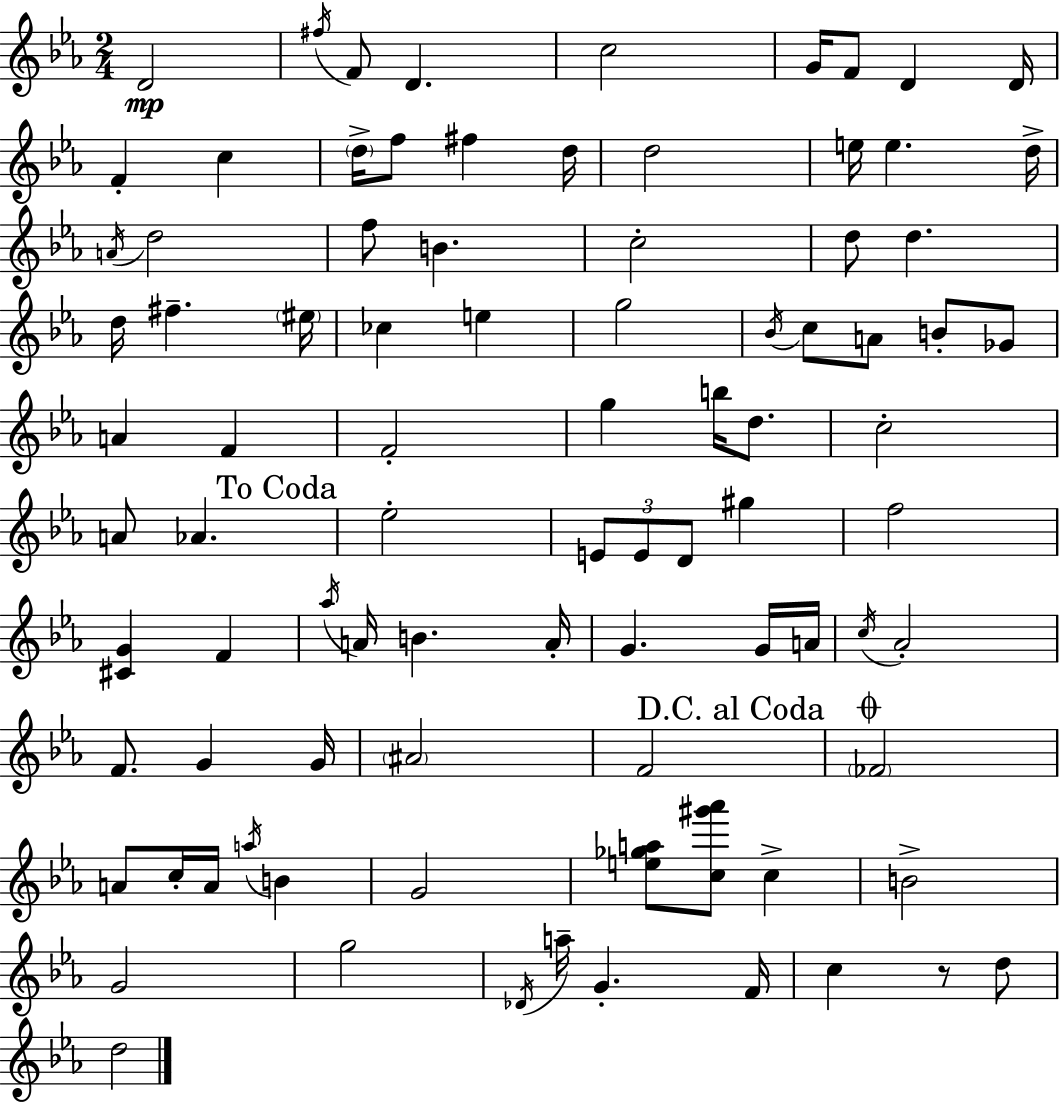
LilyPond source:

{
  \clef treble
  \numericTimeSignature
  \time 2/4
  \key c \minor
  d'2\mp | \acciaccatura { fis''16 } f'8 d'4. | c''2 | g'16 f'8 d'4 d'16 | \break f'4-. c''4 | \parenthesize d''16-> f''8 fis''4 d''16 | d''2 | e''16 e''4. d''16-> | \break \acciaccatura { a'16 } d''2 | f''8 b'4. | c''2-. | d''8 d''4. | \break d''16 fis''4.-- \parenthesize eis''16 | ces''4 e''4 | g''2 | \acciaccatura { bes'16 } c''8 a'8 b'8-. ges'8 | \break a'4 f'4 | f'2-. | g''4 b''16 d''8. | c''2-. | \break a'8 aes'4. | \once \override Score.RehearsalMark.break-visibility = #begin-of-line-invisible \once \override Score.RehearsalMark.self-alignment-X = #RIGHT \mark "To Coda" ees''2-. | \tuplet 3/2 { e'8 e'8 d'8 } gis''4 | f''2 | \break <cis' g'>4 f'4 | \acciaccatura { aes''16 } a'16 b'4. a'16-. | g'4. g'16 a'16 | \acciaccatura { c''16 } aes'2-. | \break f'8. g'4 g'16 | \parenthesize ais'2 | f'2 | \once \override Score.RehearsalMark.break-visibility = #begin-of-line-invisible \once \override Score.RehearsalMark.self-alignment-X = #RIGHT \mark "D.C. al Coda" <>^\markup { \musicglyph "scripts.coda" } \parenthesize fes'2 | \break a'8 c''16-. a'16 \acciaccatura { a''16 } b'4 | g'2 | <e'' ges'' a''>8 <c'' gis''' aes'''>8 c''4-> | b'2-> | \break g'2 | g''2 | \acciaccatura { des'16 } a''16-- g'4.-. f'16 | c''4 r8 d''8 | \break d''2 | \bar "|."
}